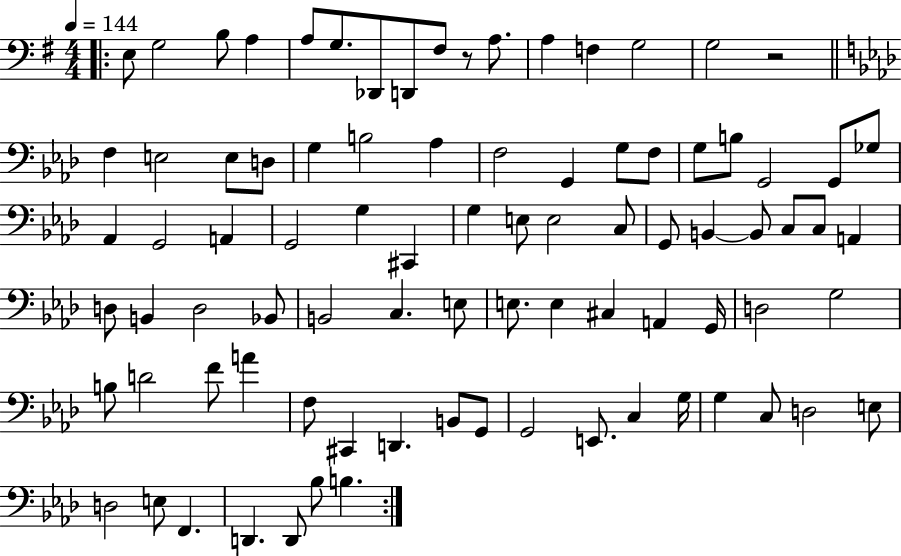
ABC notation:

X:1
T:
M:4/4
L:1/8
Q:1/4=144
K:G clef=bass
|: E, G,4 B, A,2 | A, G,3/2 _D,, =D,, F, z A,3/2 | A,2 =F,2 G,4 | G,4 z4 ||
K:Fm clef=bass
F,2 =E,4 =E, =D, | G,2 =B,4 A,2 | F,4 G,,2 G, F, | G, =B, G,,4 G,, _G, |
A,,2 G,,4 =A,,2 | G,,4 G,2 ^C,,2 | G,2 =E, =E,4 C, | G,, =B,,2- =B,, C, C, =A,,2 |
=D, =B,,2 =D,4 _B,, | =B,,4 C,3 =E, | =E,3/2 =E,2 ^C,2 =A,,2 G,,/2 | =D,4 G,4 |
=B, =D4 F =A2 | F, ^C,,2 =D,,3 =B,, G,, | G,,4 =E,,3/2 C,2 G,/2 | G,2 C, =D,4 =E, |
=D,4 =E, F,,3 | =D,,3 =D,, B, =B,3 :|